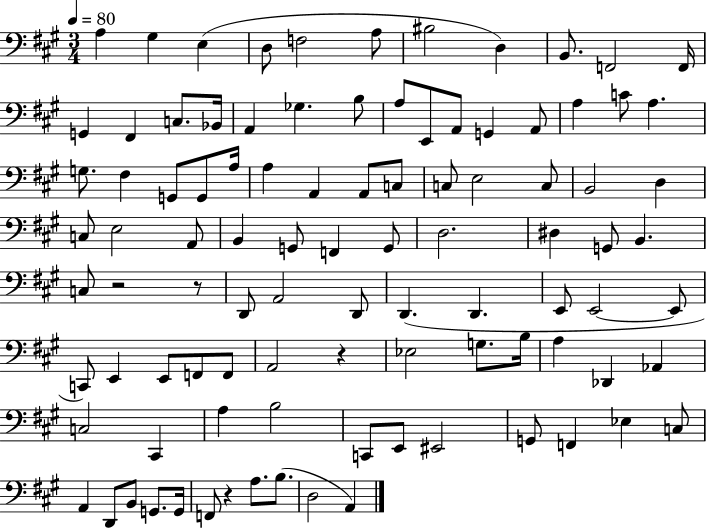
{
  \clef bass
  \numericTimeSignature
  \time 3/4
  \key a \major
  \tempo 4 = 80
  a4 gis4 e4( | d8 f2 a8 | bis2 d4) | b,8. f,2 f,16 | \break g,4 fis,4 c8. bes,16 | a,4 ges4. b8 | a8 e,8 a,8 g,4 a,8 | a4 c'8 a4. | \break g8. fis4 g,8 g,8 a16 | a4 a,4 a,8 c8 | c8 e2 c8 | b,2 d4 | \break c8 e2 a,8 | b,4 g,8 f,4 g,8 | d2. | dis4 g,8 b,4. | \break c8 r2 r8 | d,8 a,2 d,8 | d,4.( d,4. | e,8 e,2~ e,8 | \break c,8) e,4 e,8 f,8 f,8 | a,2 r4 | ees2 g8. b16 | a4 des,4 aes,4 | \break c2 cis,4 | a4 b2 | c,8 e,8 eis,2 | g,8 f,4 ees4 c8 | \break a,4 d,8 b,8 g,8. g,16 | f,8 r4 a8. b8.( | d2 a,4) | \bar "|."
}